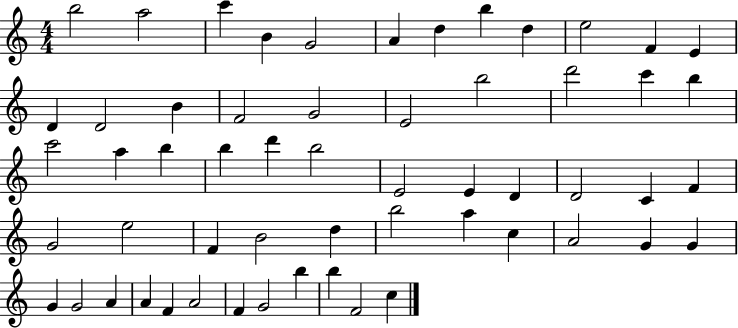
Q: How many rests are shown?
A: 0